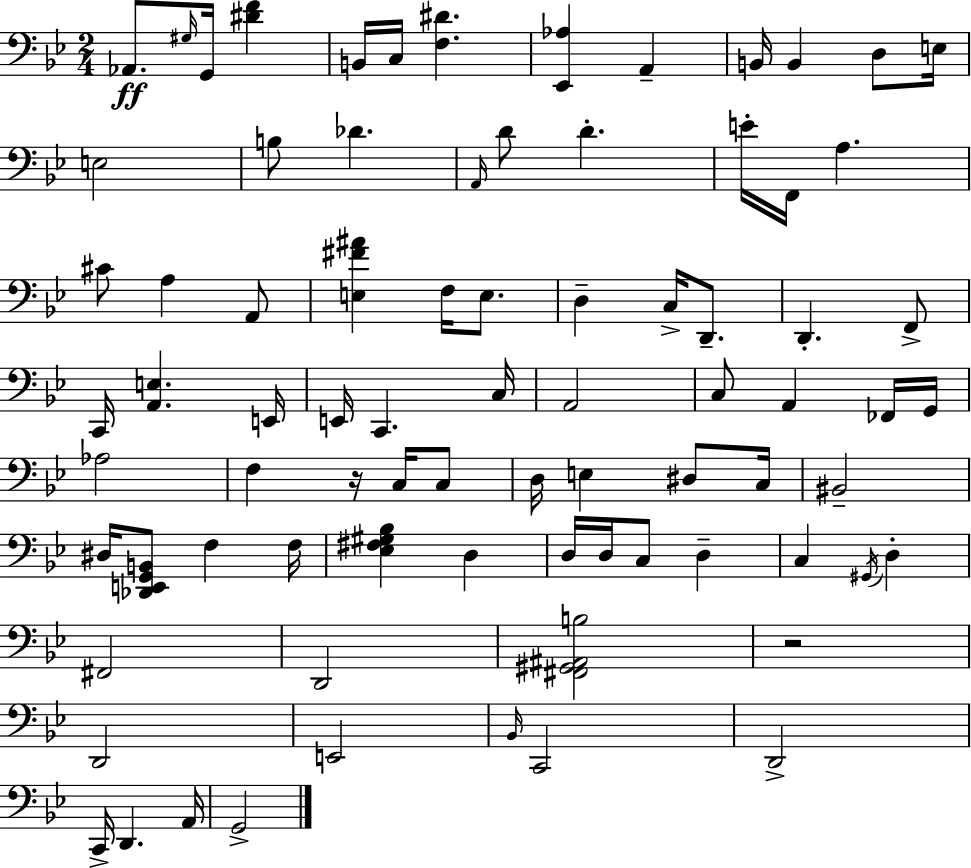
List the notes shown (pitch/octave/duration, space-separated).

Ab2/e. {G#3/s} G2/s [D#4,F4]/q B2/s C3/s [F3,D#4]/q. [Eb2,Ab3]/q A2/q B2/s B2/q D3/e E3/s E3/h B3/e Db4/q. {A2/s} D4/e D4/q. E4/s F2/s A3/q. C#4/e A3/q A2/e [E3,F#4,A#4]/q F3/s E3/e. D3/q C3/s D2/e. D2/q. F2/e C2/s [A2,E3]/q. E2/s E2/s C2/q. C3/s A2/h C3/e A2/q Fb2/s G2/s Ab3/h F3/q R/s C3/s C3/e D3/s E3/q D#3/e C3/s B#2/h D#3/s [Db2,E2,G2,B2]/e F3/q F3/s [Eb3,F#3,G#3,Bb3]/q D3/q D3/s D3/s C3/e D3/q C3/q {G#2/s} D3/q F#2/h D2/h [F#2,G#2,A#2,B3]/h R/h D2/h E2/h {Bb2/s} C2/h D2/h C2/s D2/q. A2/s G2/h